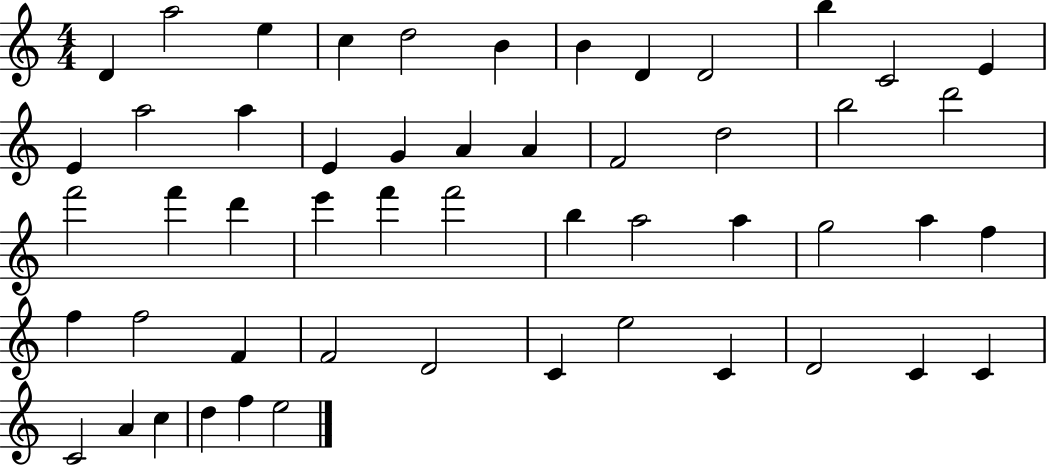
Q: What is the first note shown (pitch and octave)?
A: D4